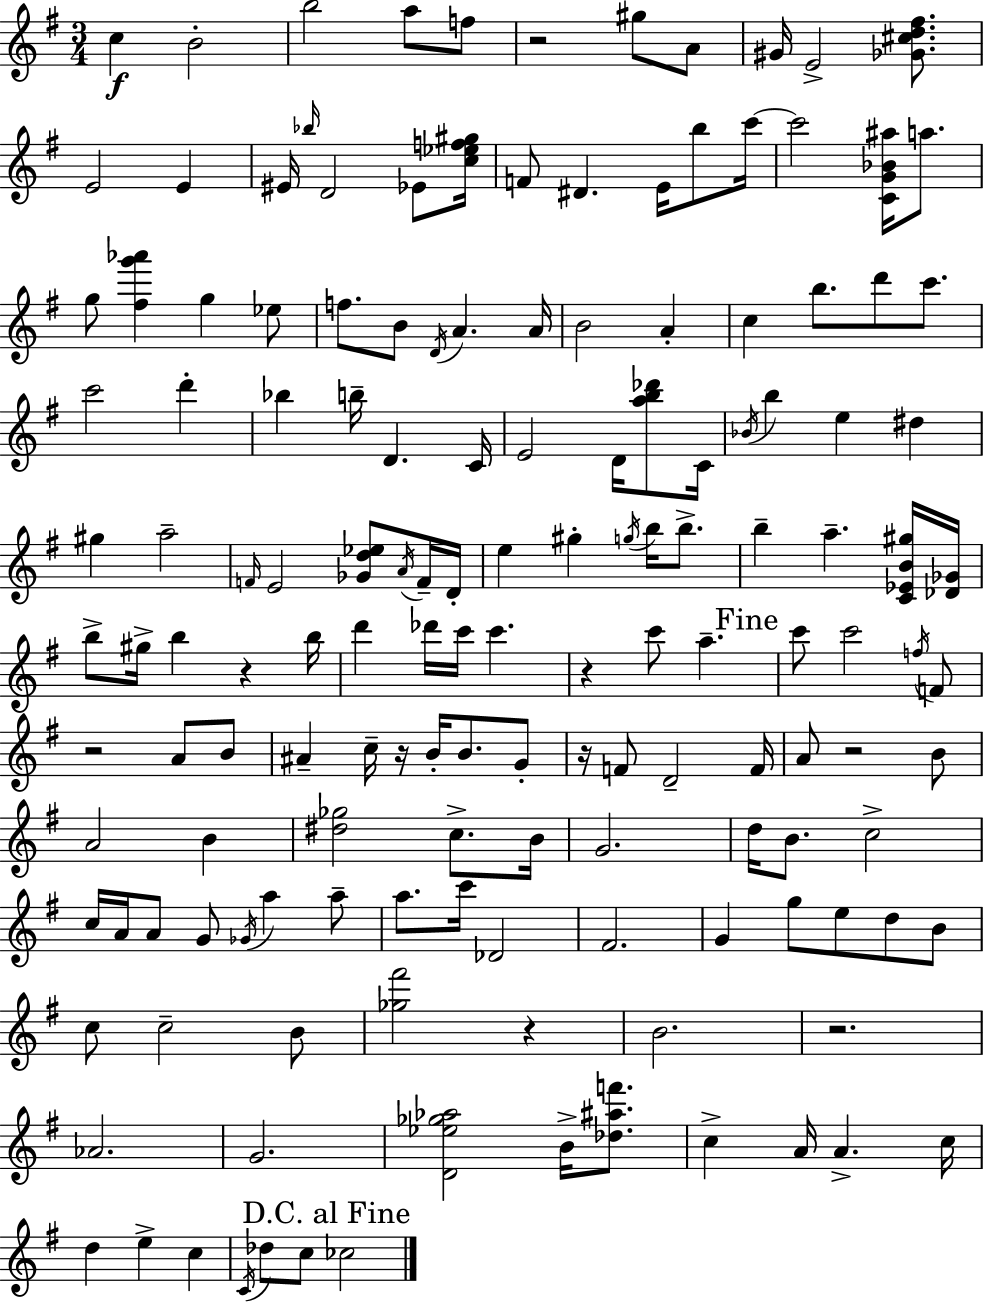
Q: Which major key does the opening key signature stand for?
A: G major